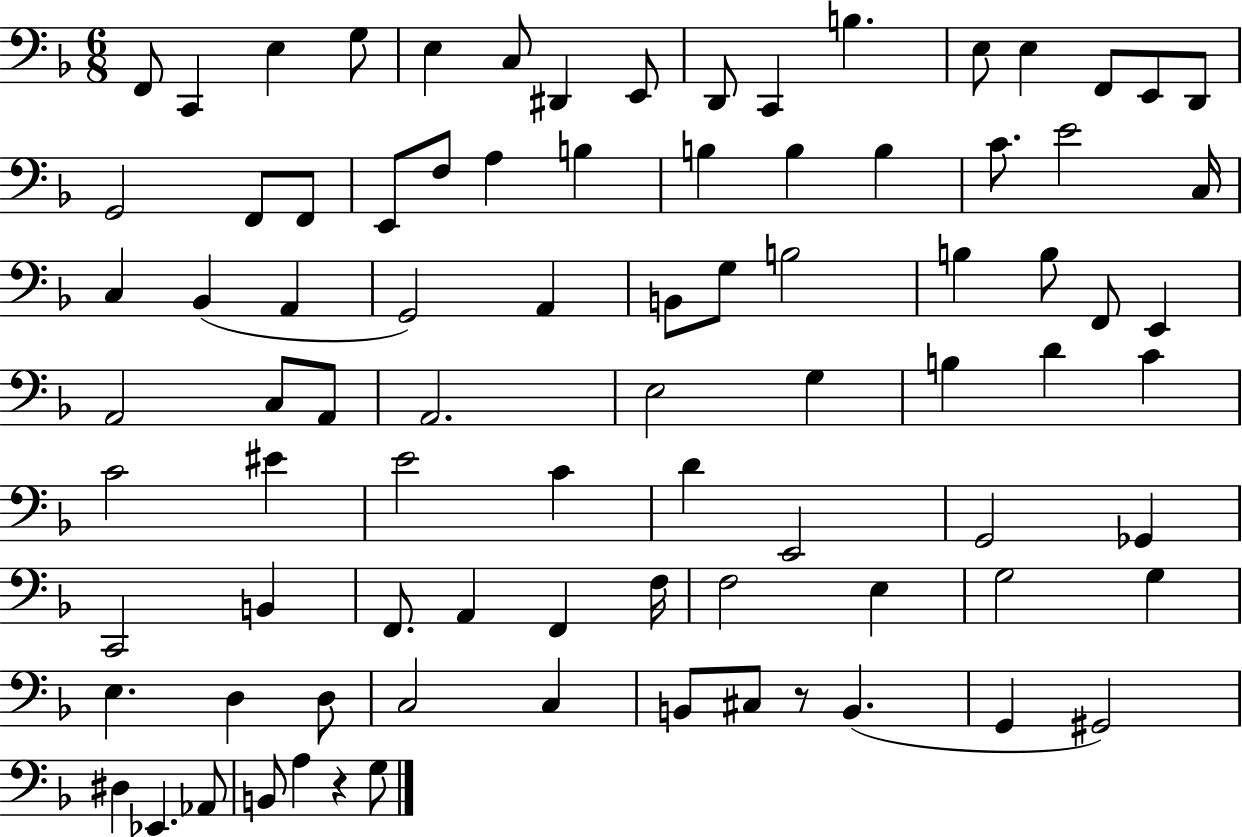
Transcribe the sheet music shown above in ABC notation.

X:1
T:
M:6/8
L:1/8
K:F clef=bass
F,, C,,2 E,2 G, | E,2 C, ^D,,2 E,, | D,, C,,2 =B,3 | E, E,2 F,, E,, D,, |
G,,4 F,, F,, | E,, F, A,2 =B,2 | =B,2 =B,2 =B,2 | C3/2 E4 C,/2 |
C,2 (B,,2 A,,2 | G,,4) A,,2 | =B,, G, =B,4 | =B,2 =B, F,, E,,2 |
A,,4 C, A,, | A,,6 | E,4 G,2 | =B,2 D2 C2 |
C4 ^E2 | E4 C2 | D2 E,,4 | G,,4 _G,,2 |
C,,4 =B,,2 | F,,3/2 A,,2 F,,2 F,/2 | F,4 E,2 | G,4 G,2 |
E,3 D,2 D, | C,4 C,2 | =B,, ^C, z (=B,,3 | G,,2 ^G,,4) |
^D,2 _E,,3 _A,, | =B,, A,2 z2 G, |]